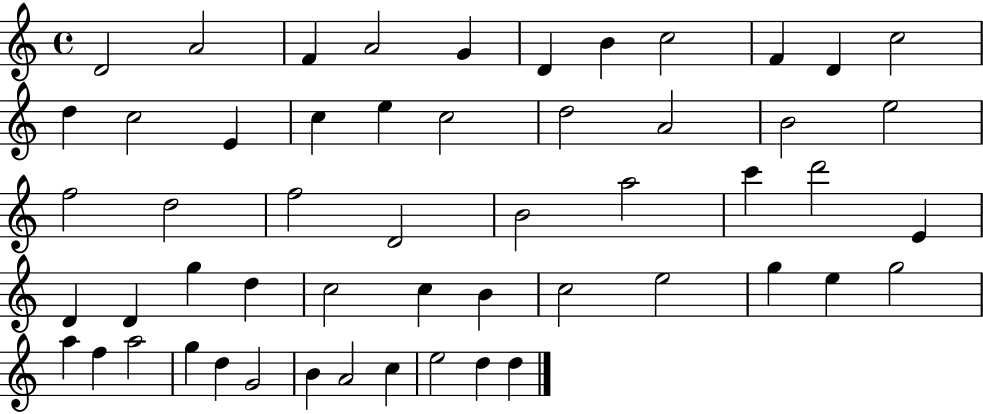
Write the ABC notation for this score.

X:1
T:
M:C
L:1/8
K:C
D4 A4 | F2 A4 G2 | D2 B2 c4 | F2 D2 c4 |
d2 c4 E2 | c2 e2 c4 | d4 A4 | B4 e4 |
f4 d4 | f4 D4 | B4 a4 | c'2 d'4 E2 |
D2 D2 g2 d2 | c4 c2 B2 | c4 e4 | g2 e2 g4 |
a2 f2 a4 | g2 d2 G4 | B2 A4 c2 | e4 d2 d2 |]